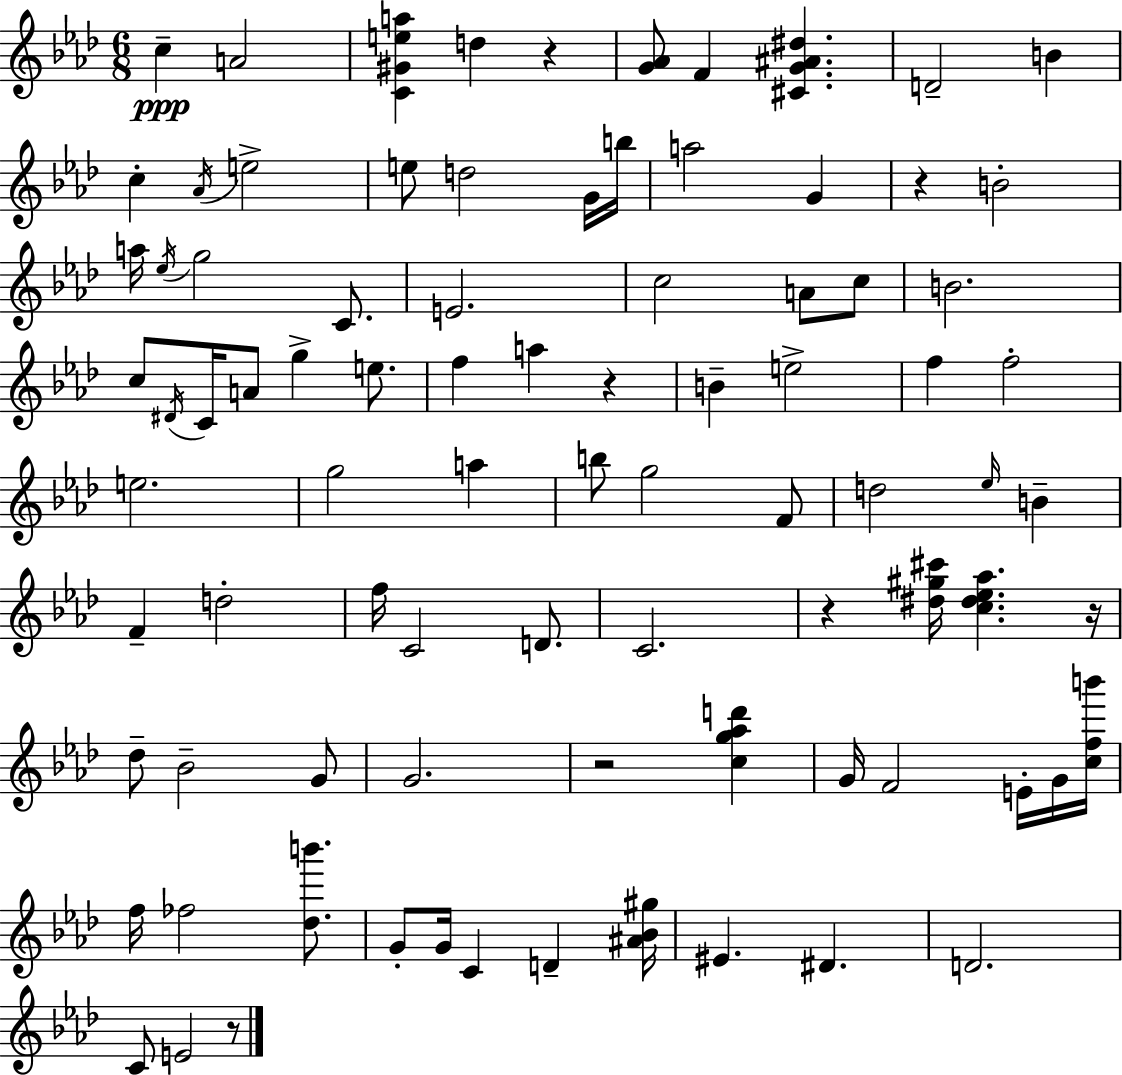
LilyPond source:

{
  \clef treble
  \numericTimeSignature
  \time 6/8
  \key aes \major
  c''4--\ppp a'2 | <c' gis' e'' a''>4 d''4 r4 | <g' aes'>8 f'4 <cis' g' ais' dis''>4. | d'2-- b'4 | \break c''4-. \acciaccatura { aes'16 } e''2-> | e''8 d''2 g'16 b''16 | a''2 g'4 | r4 b'2-. | \break a''16 \acciaccatura { ees''16 } g''2 c'8. | e'2. | c''2 a'8 c''8 | b'2. | \break c''8 \acciaccatura { dis'16 } c'16 a'8 g''4-> e''8. | f''4 a''4 r4 | b'4-- e''2-> | f''4 f''2-. | \break e''2. | g''2 a''4 | b''8 g''2 f'8 | d''2 \grace { ees''16 } b'4-- | \break f'4-- d''2-. | f''16 c'2 d'8. | c'2. | r4 <dis'' gis'' cis'''>16 <c'' dis'' ees'' aes''>4. r16 | \break des''8-- bes'2-- g'8 | g'2. | r2 <c'' g'' aes'' d'''>4 | g'16 f'2 e'16-. g'16 <c'' f'' b'''>16 | \break f''16 fes''2 <des'' b'''>8. | g'8-. g'16 c'4 d'4-- <ais' bes' gis''>16 | eis'4. dis'4. | d'2. | \break c'8 e'2 r8 | \bar "|."
}